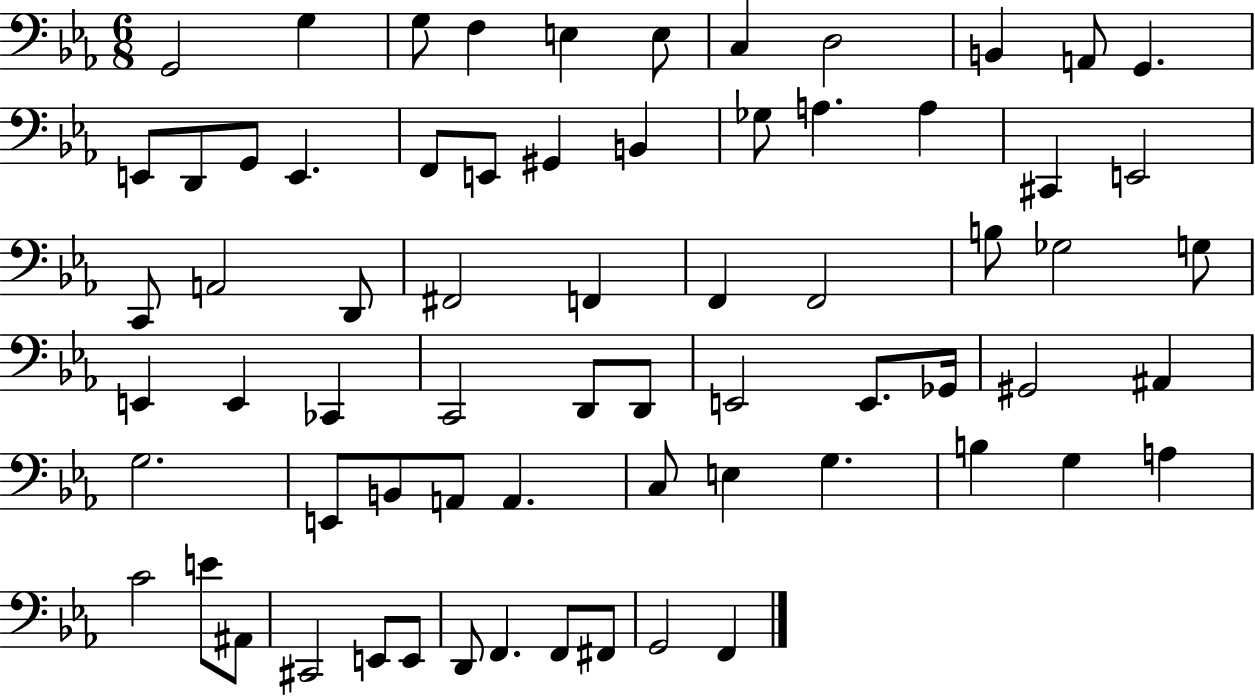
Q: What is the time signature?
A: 6/8